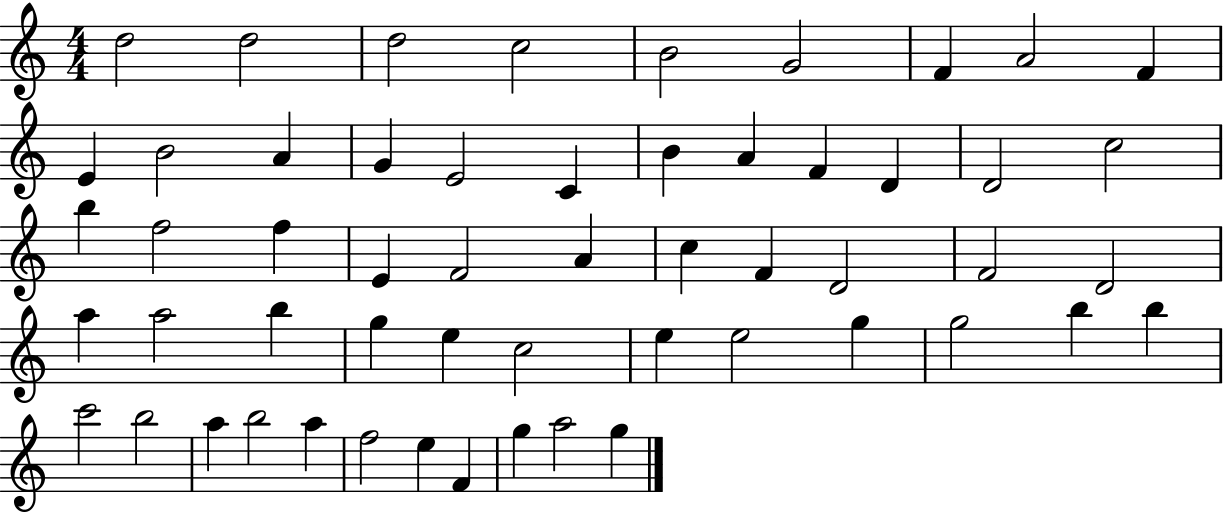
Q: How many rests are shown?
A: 0